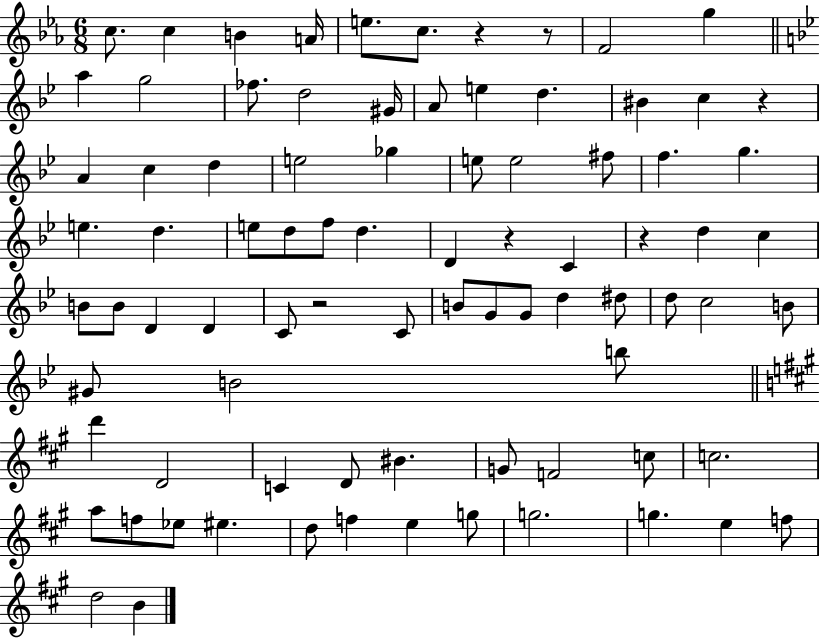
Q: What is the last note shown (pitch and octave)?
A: B4